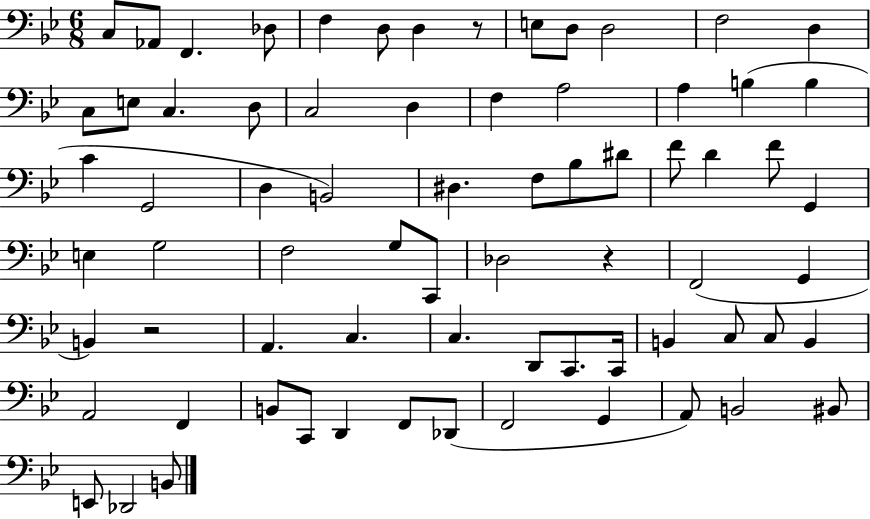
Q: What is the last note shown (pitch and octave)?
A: B2